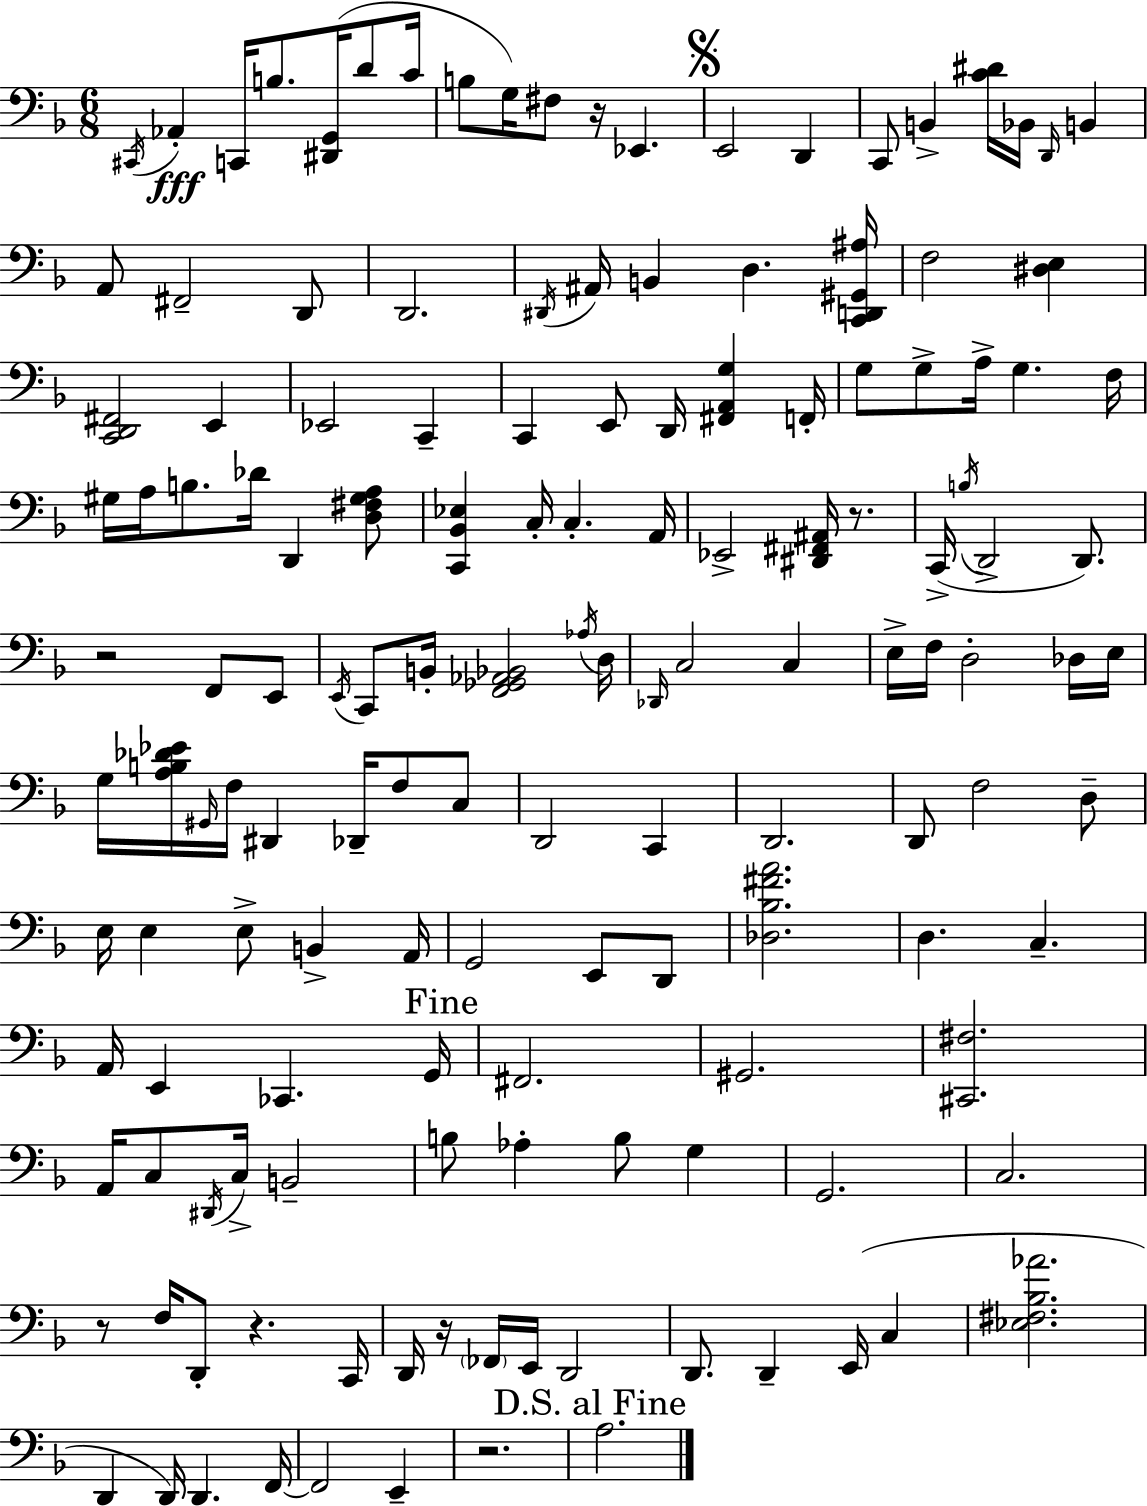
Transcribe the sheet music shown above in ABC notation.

X:1
T:
M:6/8
L:1/8
K:Dm clef=bass
{/^C,,/2} !fff!._A,,2 =C,,/2 =B,3/2 ([^D,,G,,]/2 =D =C/2 | =B, G,/2) ^F, z/2 _E,,3 !segno!| E,,4 D,,2 | C,, !accent!=B,,2 [C^D]/2 _B,,/2 {=D,,/2} =B,,2 |
A,, !tenuto!^F,,4 D,, | D,,6 | {/^D,,/2} ^A,,/2 =B,,2 =D,3 [C,,=D,,^G,,^A,]/2 | F,4 [^D,E,]2 |
[C,,D,,^F,,]4 E,,2 | _E,,4 !tenuto!C,,2 | C,,2 E,, D,,/2 [^F,,A,,G,]2 .=F,,/2 | G, !accent!G, !accent!A,/2 G,3 F,/2 |
^G,/2 A,/2 =B,3/2 _D/2 =D,,2 [=D,^F,^G,A,] | [C,,B,,_E,]2 .C,/2 .C,3 A,,/2 | !accent!_E,,4 [^D,,^F,,^A,,]/2 z3/2 | (!accent!C,,/2 {/=B,/2} !accent!D,,4 D,,3/2) |
z4 F,, E,, | {/E,,/2} C,, .=B,,/2 [F,,_G,,_A,,_B,,]4 {/_A,/2} D,/2 | {_D,,/2} C,4 C,2 | !accent!E,/2 F,/2 .D,4 _D,/2 E,/2 |
G,/2 [A,=B,_D_E]/2 {^G,,/2} F,/2 ^D,,2 !tenuto!_D,,/2 F, C, | D,,4 C,,2 | D,,6 | D,, F,4 !tenuto!D, |
E,/2 E,2 !accent!E, !accent!=B,,2 A,,/2 | G,,4 E,, D,, | [_D,B,^FA]6 | D,3 !tenuto!C,3 |
A,,/2 E,,2 _C,,3 G,,/2 "^Fine"| ^F,,6 | ^G,,6 | [^C,,^F,]6 |
A,,/2 C, {/^D,,/2} !accent!C,/2 !tenuto!=B,,4 | =B, ._A,2 =B, G,2 | G,,6 | C,6 |
z F,/2 .D,, z3 C,,/2 | D,,/2 z/2 _F,,/2 E,,/2 D,,4 | D,,3/2 !tenuto!D,,2 (E,,/2 C,2 | [_E,^F,B,_A]6 |
D,,2 D,,/2) D,,3 F,,/2- | F,,4 !tenuto!E,,2 | z6 | A,6 "^D.S. al Fine"|]